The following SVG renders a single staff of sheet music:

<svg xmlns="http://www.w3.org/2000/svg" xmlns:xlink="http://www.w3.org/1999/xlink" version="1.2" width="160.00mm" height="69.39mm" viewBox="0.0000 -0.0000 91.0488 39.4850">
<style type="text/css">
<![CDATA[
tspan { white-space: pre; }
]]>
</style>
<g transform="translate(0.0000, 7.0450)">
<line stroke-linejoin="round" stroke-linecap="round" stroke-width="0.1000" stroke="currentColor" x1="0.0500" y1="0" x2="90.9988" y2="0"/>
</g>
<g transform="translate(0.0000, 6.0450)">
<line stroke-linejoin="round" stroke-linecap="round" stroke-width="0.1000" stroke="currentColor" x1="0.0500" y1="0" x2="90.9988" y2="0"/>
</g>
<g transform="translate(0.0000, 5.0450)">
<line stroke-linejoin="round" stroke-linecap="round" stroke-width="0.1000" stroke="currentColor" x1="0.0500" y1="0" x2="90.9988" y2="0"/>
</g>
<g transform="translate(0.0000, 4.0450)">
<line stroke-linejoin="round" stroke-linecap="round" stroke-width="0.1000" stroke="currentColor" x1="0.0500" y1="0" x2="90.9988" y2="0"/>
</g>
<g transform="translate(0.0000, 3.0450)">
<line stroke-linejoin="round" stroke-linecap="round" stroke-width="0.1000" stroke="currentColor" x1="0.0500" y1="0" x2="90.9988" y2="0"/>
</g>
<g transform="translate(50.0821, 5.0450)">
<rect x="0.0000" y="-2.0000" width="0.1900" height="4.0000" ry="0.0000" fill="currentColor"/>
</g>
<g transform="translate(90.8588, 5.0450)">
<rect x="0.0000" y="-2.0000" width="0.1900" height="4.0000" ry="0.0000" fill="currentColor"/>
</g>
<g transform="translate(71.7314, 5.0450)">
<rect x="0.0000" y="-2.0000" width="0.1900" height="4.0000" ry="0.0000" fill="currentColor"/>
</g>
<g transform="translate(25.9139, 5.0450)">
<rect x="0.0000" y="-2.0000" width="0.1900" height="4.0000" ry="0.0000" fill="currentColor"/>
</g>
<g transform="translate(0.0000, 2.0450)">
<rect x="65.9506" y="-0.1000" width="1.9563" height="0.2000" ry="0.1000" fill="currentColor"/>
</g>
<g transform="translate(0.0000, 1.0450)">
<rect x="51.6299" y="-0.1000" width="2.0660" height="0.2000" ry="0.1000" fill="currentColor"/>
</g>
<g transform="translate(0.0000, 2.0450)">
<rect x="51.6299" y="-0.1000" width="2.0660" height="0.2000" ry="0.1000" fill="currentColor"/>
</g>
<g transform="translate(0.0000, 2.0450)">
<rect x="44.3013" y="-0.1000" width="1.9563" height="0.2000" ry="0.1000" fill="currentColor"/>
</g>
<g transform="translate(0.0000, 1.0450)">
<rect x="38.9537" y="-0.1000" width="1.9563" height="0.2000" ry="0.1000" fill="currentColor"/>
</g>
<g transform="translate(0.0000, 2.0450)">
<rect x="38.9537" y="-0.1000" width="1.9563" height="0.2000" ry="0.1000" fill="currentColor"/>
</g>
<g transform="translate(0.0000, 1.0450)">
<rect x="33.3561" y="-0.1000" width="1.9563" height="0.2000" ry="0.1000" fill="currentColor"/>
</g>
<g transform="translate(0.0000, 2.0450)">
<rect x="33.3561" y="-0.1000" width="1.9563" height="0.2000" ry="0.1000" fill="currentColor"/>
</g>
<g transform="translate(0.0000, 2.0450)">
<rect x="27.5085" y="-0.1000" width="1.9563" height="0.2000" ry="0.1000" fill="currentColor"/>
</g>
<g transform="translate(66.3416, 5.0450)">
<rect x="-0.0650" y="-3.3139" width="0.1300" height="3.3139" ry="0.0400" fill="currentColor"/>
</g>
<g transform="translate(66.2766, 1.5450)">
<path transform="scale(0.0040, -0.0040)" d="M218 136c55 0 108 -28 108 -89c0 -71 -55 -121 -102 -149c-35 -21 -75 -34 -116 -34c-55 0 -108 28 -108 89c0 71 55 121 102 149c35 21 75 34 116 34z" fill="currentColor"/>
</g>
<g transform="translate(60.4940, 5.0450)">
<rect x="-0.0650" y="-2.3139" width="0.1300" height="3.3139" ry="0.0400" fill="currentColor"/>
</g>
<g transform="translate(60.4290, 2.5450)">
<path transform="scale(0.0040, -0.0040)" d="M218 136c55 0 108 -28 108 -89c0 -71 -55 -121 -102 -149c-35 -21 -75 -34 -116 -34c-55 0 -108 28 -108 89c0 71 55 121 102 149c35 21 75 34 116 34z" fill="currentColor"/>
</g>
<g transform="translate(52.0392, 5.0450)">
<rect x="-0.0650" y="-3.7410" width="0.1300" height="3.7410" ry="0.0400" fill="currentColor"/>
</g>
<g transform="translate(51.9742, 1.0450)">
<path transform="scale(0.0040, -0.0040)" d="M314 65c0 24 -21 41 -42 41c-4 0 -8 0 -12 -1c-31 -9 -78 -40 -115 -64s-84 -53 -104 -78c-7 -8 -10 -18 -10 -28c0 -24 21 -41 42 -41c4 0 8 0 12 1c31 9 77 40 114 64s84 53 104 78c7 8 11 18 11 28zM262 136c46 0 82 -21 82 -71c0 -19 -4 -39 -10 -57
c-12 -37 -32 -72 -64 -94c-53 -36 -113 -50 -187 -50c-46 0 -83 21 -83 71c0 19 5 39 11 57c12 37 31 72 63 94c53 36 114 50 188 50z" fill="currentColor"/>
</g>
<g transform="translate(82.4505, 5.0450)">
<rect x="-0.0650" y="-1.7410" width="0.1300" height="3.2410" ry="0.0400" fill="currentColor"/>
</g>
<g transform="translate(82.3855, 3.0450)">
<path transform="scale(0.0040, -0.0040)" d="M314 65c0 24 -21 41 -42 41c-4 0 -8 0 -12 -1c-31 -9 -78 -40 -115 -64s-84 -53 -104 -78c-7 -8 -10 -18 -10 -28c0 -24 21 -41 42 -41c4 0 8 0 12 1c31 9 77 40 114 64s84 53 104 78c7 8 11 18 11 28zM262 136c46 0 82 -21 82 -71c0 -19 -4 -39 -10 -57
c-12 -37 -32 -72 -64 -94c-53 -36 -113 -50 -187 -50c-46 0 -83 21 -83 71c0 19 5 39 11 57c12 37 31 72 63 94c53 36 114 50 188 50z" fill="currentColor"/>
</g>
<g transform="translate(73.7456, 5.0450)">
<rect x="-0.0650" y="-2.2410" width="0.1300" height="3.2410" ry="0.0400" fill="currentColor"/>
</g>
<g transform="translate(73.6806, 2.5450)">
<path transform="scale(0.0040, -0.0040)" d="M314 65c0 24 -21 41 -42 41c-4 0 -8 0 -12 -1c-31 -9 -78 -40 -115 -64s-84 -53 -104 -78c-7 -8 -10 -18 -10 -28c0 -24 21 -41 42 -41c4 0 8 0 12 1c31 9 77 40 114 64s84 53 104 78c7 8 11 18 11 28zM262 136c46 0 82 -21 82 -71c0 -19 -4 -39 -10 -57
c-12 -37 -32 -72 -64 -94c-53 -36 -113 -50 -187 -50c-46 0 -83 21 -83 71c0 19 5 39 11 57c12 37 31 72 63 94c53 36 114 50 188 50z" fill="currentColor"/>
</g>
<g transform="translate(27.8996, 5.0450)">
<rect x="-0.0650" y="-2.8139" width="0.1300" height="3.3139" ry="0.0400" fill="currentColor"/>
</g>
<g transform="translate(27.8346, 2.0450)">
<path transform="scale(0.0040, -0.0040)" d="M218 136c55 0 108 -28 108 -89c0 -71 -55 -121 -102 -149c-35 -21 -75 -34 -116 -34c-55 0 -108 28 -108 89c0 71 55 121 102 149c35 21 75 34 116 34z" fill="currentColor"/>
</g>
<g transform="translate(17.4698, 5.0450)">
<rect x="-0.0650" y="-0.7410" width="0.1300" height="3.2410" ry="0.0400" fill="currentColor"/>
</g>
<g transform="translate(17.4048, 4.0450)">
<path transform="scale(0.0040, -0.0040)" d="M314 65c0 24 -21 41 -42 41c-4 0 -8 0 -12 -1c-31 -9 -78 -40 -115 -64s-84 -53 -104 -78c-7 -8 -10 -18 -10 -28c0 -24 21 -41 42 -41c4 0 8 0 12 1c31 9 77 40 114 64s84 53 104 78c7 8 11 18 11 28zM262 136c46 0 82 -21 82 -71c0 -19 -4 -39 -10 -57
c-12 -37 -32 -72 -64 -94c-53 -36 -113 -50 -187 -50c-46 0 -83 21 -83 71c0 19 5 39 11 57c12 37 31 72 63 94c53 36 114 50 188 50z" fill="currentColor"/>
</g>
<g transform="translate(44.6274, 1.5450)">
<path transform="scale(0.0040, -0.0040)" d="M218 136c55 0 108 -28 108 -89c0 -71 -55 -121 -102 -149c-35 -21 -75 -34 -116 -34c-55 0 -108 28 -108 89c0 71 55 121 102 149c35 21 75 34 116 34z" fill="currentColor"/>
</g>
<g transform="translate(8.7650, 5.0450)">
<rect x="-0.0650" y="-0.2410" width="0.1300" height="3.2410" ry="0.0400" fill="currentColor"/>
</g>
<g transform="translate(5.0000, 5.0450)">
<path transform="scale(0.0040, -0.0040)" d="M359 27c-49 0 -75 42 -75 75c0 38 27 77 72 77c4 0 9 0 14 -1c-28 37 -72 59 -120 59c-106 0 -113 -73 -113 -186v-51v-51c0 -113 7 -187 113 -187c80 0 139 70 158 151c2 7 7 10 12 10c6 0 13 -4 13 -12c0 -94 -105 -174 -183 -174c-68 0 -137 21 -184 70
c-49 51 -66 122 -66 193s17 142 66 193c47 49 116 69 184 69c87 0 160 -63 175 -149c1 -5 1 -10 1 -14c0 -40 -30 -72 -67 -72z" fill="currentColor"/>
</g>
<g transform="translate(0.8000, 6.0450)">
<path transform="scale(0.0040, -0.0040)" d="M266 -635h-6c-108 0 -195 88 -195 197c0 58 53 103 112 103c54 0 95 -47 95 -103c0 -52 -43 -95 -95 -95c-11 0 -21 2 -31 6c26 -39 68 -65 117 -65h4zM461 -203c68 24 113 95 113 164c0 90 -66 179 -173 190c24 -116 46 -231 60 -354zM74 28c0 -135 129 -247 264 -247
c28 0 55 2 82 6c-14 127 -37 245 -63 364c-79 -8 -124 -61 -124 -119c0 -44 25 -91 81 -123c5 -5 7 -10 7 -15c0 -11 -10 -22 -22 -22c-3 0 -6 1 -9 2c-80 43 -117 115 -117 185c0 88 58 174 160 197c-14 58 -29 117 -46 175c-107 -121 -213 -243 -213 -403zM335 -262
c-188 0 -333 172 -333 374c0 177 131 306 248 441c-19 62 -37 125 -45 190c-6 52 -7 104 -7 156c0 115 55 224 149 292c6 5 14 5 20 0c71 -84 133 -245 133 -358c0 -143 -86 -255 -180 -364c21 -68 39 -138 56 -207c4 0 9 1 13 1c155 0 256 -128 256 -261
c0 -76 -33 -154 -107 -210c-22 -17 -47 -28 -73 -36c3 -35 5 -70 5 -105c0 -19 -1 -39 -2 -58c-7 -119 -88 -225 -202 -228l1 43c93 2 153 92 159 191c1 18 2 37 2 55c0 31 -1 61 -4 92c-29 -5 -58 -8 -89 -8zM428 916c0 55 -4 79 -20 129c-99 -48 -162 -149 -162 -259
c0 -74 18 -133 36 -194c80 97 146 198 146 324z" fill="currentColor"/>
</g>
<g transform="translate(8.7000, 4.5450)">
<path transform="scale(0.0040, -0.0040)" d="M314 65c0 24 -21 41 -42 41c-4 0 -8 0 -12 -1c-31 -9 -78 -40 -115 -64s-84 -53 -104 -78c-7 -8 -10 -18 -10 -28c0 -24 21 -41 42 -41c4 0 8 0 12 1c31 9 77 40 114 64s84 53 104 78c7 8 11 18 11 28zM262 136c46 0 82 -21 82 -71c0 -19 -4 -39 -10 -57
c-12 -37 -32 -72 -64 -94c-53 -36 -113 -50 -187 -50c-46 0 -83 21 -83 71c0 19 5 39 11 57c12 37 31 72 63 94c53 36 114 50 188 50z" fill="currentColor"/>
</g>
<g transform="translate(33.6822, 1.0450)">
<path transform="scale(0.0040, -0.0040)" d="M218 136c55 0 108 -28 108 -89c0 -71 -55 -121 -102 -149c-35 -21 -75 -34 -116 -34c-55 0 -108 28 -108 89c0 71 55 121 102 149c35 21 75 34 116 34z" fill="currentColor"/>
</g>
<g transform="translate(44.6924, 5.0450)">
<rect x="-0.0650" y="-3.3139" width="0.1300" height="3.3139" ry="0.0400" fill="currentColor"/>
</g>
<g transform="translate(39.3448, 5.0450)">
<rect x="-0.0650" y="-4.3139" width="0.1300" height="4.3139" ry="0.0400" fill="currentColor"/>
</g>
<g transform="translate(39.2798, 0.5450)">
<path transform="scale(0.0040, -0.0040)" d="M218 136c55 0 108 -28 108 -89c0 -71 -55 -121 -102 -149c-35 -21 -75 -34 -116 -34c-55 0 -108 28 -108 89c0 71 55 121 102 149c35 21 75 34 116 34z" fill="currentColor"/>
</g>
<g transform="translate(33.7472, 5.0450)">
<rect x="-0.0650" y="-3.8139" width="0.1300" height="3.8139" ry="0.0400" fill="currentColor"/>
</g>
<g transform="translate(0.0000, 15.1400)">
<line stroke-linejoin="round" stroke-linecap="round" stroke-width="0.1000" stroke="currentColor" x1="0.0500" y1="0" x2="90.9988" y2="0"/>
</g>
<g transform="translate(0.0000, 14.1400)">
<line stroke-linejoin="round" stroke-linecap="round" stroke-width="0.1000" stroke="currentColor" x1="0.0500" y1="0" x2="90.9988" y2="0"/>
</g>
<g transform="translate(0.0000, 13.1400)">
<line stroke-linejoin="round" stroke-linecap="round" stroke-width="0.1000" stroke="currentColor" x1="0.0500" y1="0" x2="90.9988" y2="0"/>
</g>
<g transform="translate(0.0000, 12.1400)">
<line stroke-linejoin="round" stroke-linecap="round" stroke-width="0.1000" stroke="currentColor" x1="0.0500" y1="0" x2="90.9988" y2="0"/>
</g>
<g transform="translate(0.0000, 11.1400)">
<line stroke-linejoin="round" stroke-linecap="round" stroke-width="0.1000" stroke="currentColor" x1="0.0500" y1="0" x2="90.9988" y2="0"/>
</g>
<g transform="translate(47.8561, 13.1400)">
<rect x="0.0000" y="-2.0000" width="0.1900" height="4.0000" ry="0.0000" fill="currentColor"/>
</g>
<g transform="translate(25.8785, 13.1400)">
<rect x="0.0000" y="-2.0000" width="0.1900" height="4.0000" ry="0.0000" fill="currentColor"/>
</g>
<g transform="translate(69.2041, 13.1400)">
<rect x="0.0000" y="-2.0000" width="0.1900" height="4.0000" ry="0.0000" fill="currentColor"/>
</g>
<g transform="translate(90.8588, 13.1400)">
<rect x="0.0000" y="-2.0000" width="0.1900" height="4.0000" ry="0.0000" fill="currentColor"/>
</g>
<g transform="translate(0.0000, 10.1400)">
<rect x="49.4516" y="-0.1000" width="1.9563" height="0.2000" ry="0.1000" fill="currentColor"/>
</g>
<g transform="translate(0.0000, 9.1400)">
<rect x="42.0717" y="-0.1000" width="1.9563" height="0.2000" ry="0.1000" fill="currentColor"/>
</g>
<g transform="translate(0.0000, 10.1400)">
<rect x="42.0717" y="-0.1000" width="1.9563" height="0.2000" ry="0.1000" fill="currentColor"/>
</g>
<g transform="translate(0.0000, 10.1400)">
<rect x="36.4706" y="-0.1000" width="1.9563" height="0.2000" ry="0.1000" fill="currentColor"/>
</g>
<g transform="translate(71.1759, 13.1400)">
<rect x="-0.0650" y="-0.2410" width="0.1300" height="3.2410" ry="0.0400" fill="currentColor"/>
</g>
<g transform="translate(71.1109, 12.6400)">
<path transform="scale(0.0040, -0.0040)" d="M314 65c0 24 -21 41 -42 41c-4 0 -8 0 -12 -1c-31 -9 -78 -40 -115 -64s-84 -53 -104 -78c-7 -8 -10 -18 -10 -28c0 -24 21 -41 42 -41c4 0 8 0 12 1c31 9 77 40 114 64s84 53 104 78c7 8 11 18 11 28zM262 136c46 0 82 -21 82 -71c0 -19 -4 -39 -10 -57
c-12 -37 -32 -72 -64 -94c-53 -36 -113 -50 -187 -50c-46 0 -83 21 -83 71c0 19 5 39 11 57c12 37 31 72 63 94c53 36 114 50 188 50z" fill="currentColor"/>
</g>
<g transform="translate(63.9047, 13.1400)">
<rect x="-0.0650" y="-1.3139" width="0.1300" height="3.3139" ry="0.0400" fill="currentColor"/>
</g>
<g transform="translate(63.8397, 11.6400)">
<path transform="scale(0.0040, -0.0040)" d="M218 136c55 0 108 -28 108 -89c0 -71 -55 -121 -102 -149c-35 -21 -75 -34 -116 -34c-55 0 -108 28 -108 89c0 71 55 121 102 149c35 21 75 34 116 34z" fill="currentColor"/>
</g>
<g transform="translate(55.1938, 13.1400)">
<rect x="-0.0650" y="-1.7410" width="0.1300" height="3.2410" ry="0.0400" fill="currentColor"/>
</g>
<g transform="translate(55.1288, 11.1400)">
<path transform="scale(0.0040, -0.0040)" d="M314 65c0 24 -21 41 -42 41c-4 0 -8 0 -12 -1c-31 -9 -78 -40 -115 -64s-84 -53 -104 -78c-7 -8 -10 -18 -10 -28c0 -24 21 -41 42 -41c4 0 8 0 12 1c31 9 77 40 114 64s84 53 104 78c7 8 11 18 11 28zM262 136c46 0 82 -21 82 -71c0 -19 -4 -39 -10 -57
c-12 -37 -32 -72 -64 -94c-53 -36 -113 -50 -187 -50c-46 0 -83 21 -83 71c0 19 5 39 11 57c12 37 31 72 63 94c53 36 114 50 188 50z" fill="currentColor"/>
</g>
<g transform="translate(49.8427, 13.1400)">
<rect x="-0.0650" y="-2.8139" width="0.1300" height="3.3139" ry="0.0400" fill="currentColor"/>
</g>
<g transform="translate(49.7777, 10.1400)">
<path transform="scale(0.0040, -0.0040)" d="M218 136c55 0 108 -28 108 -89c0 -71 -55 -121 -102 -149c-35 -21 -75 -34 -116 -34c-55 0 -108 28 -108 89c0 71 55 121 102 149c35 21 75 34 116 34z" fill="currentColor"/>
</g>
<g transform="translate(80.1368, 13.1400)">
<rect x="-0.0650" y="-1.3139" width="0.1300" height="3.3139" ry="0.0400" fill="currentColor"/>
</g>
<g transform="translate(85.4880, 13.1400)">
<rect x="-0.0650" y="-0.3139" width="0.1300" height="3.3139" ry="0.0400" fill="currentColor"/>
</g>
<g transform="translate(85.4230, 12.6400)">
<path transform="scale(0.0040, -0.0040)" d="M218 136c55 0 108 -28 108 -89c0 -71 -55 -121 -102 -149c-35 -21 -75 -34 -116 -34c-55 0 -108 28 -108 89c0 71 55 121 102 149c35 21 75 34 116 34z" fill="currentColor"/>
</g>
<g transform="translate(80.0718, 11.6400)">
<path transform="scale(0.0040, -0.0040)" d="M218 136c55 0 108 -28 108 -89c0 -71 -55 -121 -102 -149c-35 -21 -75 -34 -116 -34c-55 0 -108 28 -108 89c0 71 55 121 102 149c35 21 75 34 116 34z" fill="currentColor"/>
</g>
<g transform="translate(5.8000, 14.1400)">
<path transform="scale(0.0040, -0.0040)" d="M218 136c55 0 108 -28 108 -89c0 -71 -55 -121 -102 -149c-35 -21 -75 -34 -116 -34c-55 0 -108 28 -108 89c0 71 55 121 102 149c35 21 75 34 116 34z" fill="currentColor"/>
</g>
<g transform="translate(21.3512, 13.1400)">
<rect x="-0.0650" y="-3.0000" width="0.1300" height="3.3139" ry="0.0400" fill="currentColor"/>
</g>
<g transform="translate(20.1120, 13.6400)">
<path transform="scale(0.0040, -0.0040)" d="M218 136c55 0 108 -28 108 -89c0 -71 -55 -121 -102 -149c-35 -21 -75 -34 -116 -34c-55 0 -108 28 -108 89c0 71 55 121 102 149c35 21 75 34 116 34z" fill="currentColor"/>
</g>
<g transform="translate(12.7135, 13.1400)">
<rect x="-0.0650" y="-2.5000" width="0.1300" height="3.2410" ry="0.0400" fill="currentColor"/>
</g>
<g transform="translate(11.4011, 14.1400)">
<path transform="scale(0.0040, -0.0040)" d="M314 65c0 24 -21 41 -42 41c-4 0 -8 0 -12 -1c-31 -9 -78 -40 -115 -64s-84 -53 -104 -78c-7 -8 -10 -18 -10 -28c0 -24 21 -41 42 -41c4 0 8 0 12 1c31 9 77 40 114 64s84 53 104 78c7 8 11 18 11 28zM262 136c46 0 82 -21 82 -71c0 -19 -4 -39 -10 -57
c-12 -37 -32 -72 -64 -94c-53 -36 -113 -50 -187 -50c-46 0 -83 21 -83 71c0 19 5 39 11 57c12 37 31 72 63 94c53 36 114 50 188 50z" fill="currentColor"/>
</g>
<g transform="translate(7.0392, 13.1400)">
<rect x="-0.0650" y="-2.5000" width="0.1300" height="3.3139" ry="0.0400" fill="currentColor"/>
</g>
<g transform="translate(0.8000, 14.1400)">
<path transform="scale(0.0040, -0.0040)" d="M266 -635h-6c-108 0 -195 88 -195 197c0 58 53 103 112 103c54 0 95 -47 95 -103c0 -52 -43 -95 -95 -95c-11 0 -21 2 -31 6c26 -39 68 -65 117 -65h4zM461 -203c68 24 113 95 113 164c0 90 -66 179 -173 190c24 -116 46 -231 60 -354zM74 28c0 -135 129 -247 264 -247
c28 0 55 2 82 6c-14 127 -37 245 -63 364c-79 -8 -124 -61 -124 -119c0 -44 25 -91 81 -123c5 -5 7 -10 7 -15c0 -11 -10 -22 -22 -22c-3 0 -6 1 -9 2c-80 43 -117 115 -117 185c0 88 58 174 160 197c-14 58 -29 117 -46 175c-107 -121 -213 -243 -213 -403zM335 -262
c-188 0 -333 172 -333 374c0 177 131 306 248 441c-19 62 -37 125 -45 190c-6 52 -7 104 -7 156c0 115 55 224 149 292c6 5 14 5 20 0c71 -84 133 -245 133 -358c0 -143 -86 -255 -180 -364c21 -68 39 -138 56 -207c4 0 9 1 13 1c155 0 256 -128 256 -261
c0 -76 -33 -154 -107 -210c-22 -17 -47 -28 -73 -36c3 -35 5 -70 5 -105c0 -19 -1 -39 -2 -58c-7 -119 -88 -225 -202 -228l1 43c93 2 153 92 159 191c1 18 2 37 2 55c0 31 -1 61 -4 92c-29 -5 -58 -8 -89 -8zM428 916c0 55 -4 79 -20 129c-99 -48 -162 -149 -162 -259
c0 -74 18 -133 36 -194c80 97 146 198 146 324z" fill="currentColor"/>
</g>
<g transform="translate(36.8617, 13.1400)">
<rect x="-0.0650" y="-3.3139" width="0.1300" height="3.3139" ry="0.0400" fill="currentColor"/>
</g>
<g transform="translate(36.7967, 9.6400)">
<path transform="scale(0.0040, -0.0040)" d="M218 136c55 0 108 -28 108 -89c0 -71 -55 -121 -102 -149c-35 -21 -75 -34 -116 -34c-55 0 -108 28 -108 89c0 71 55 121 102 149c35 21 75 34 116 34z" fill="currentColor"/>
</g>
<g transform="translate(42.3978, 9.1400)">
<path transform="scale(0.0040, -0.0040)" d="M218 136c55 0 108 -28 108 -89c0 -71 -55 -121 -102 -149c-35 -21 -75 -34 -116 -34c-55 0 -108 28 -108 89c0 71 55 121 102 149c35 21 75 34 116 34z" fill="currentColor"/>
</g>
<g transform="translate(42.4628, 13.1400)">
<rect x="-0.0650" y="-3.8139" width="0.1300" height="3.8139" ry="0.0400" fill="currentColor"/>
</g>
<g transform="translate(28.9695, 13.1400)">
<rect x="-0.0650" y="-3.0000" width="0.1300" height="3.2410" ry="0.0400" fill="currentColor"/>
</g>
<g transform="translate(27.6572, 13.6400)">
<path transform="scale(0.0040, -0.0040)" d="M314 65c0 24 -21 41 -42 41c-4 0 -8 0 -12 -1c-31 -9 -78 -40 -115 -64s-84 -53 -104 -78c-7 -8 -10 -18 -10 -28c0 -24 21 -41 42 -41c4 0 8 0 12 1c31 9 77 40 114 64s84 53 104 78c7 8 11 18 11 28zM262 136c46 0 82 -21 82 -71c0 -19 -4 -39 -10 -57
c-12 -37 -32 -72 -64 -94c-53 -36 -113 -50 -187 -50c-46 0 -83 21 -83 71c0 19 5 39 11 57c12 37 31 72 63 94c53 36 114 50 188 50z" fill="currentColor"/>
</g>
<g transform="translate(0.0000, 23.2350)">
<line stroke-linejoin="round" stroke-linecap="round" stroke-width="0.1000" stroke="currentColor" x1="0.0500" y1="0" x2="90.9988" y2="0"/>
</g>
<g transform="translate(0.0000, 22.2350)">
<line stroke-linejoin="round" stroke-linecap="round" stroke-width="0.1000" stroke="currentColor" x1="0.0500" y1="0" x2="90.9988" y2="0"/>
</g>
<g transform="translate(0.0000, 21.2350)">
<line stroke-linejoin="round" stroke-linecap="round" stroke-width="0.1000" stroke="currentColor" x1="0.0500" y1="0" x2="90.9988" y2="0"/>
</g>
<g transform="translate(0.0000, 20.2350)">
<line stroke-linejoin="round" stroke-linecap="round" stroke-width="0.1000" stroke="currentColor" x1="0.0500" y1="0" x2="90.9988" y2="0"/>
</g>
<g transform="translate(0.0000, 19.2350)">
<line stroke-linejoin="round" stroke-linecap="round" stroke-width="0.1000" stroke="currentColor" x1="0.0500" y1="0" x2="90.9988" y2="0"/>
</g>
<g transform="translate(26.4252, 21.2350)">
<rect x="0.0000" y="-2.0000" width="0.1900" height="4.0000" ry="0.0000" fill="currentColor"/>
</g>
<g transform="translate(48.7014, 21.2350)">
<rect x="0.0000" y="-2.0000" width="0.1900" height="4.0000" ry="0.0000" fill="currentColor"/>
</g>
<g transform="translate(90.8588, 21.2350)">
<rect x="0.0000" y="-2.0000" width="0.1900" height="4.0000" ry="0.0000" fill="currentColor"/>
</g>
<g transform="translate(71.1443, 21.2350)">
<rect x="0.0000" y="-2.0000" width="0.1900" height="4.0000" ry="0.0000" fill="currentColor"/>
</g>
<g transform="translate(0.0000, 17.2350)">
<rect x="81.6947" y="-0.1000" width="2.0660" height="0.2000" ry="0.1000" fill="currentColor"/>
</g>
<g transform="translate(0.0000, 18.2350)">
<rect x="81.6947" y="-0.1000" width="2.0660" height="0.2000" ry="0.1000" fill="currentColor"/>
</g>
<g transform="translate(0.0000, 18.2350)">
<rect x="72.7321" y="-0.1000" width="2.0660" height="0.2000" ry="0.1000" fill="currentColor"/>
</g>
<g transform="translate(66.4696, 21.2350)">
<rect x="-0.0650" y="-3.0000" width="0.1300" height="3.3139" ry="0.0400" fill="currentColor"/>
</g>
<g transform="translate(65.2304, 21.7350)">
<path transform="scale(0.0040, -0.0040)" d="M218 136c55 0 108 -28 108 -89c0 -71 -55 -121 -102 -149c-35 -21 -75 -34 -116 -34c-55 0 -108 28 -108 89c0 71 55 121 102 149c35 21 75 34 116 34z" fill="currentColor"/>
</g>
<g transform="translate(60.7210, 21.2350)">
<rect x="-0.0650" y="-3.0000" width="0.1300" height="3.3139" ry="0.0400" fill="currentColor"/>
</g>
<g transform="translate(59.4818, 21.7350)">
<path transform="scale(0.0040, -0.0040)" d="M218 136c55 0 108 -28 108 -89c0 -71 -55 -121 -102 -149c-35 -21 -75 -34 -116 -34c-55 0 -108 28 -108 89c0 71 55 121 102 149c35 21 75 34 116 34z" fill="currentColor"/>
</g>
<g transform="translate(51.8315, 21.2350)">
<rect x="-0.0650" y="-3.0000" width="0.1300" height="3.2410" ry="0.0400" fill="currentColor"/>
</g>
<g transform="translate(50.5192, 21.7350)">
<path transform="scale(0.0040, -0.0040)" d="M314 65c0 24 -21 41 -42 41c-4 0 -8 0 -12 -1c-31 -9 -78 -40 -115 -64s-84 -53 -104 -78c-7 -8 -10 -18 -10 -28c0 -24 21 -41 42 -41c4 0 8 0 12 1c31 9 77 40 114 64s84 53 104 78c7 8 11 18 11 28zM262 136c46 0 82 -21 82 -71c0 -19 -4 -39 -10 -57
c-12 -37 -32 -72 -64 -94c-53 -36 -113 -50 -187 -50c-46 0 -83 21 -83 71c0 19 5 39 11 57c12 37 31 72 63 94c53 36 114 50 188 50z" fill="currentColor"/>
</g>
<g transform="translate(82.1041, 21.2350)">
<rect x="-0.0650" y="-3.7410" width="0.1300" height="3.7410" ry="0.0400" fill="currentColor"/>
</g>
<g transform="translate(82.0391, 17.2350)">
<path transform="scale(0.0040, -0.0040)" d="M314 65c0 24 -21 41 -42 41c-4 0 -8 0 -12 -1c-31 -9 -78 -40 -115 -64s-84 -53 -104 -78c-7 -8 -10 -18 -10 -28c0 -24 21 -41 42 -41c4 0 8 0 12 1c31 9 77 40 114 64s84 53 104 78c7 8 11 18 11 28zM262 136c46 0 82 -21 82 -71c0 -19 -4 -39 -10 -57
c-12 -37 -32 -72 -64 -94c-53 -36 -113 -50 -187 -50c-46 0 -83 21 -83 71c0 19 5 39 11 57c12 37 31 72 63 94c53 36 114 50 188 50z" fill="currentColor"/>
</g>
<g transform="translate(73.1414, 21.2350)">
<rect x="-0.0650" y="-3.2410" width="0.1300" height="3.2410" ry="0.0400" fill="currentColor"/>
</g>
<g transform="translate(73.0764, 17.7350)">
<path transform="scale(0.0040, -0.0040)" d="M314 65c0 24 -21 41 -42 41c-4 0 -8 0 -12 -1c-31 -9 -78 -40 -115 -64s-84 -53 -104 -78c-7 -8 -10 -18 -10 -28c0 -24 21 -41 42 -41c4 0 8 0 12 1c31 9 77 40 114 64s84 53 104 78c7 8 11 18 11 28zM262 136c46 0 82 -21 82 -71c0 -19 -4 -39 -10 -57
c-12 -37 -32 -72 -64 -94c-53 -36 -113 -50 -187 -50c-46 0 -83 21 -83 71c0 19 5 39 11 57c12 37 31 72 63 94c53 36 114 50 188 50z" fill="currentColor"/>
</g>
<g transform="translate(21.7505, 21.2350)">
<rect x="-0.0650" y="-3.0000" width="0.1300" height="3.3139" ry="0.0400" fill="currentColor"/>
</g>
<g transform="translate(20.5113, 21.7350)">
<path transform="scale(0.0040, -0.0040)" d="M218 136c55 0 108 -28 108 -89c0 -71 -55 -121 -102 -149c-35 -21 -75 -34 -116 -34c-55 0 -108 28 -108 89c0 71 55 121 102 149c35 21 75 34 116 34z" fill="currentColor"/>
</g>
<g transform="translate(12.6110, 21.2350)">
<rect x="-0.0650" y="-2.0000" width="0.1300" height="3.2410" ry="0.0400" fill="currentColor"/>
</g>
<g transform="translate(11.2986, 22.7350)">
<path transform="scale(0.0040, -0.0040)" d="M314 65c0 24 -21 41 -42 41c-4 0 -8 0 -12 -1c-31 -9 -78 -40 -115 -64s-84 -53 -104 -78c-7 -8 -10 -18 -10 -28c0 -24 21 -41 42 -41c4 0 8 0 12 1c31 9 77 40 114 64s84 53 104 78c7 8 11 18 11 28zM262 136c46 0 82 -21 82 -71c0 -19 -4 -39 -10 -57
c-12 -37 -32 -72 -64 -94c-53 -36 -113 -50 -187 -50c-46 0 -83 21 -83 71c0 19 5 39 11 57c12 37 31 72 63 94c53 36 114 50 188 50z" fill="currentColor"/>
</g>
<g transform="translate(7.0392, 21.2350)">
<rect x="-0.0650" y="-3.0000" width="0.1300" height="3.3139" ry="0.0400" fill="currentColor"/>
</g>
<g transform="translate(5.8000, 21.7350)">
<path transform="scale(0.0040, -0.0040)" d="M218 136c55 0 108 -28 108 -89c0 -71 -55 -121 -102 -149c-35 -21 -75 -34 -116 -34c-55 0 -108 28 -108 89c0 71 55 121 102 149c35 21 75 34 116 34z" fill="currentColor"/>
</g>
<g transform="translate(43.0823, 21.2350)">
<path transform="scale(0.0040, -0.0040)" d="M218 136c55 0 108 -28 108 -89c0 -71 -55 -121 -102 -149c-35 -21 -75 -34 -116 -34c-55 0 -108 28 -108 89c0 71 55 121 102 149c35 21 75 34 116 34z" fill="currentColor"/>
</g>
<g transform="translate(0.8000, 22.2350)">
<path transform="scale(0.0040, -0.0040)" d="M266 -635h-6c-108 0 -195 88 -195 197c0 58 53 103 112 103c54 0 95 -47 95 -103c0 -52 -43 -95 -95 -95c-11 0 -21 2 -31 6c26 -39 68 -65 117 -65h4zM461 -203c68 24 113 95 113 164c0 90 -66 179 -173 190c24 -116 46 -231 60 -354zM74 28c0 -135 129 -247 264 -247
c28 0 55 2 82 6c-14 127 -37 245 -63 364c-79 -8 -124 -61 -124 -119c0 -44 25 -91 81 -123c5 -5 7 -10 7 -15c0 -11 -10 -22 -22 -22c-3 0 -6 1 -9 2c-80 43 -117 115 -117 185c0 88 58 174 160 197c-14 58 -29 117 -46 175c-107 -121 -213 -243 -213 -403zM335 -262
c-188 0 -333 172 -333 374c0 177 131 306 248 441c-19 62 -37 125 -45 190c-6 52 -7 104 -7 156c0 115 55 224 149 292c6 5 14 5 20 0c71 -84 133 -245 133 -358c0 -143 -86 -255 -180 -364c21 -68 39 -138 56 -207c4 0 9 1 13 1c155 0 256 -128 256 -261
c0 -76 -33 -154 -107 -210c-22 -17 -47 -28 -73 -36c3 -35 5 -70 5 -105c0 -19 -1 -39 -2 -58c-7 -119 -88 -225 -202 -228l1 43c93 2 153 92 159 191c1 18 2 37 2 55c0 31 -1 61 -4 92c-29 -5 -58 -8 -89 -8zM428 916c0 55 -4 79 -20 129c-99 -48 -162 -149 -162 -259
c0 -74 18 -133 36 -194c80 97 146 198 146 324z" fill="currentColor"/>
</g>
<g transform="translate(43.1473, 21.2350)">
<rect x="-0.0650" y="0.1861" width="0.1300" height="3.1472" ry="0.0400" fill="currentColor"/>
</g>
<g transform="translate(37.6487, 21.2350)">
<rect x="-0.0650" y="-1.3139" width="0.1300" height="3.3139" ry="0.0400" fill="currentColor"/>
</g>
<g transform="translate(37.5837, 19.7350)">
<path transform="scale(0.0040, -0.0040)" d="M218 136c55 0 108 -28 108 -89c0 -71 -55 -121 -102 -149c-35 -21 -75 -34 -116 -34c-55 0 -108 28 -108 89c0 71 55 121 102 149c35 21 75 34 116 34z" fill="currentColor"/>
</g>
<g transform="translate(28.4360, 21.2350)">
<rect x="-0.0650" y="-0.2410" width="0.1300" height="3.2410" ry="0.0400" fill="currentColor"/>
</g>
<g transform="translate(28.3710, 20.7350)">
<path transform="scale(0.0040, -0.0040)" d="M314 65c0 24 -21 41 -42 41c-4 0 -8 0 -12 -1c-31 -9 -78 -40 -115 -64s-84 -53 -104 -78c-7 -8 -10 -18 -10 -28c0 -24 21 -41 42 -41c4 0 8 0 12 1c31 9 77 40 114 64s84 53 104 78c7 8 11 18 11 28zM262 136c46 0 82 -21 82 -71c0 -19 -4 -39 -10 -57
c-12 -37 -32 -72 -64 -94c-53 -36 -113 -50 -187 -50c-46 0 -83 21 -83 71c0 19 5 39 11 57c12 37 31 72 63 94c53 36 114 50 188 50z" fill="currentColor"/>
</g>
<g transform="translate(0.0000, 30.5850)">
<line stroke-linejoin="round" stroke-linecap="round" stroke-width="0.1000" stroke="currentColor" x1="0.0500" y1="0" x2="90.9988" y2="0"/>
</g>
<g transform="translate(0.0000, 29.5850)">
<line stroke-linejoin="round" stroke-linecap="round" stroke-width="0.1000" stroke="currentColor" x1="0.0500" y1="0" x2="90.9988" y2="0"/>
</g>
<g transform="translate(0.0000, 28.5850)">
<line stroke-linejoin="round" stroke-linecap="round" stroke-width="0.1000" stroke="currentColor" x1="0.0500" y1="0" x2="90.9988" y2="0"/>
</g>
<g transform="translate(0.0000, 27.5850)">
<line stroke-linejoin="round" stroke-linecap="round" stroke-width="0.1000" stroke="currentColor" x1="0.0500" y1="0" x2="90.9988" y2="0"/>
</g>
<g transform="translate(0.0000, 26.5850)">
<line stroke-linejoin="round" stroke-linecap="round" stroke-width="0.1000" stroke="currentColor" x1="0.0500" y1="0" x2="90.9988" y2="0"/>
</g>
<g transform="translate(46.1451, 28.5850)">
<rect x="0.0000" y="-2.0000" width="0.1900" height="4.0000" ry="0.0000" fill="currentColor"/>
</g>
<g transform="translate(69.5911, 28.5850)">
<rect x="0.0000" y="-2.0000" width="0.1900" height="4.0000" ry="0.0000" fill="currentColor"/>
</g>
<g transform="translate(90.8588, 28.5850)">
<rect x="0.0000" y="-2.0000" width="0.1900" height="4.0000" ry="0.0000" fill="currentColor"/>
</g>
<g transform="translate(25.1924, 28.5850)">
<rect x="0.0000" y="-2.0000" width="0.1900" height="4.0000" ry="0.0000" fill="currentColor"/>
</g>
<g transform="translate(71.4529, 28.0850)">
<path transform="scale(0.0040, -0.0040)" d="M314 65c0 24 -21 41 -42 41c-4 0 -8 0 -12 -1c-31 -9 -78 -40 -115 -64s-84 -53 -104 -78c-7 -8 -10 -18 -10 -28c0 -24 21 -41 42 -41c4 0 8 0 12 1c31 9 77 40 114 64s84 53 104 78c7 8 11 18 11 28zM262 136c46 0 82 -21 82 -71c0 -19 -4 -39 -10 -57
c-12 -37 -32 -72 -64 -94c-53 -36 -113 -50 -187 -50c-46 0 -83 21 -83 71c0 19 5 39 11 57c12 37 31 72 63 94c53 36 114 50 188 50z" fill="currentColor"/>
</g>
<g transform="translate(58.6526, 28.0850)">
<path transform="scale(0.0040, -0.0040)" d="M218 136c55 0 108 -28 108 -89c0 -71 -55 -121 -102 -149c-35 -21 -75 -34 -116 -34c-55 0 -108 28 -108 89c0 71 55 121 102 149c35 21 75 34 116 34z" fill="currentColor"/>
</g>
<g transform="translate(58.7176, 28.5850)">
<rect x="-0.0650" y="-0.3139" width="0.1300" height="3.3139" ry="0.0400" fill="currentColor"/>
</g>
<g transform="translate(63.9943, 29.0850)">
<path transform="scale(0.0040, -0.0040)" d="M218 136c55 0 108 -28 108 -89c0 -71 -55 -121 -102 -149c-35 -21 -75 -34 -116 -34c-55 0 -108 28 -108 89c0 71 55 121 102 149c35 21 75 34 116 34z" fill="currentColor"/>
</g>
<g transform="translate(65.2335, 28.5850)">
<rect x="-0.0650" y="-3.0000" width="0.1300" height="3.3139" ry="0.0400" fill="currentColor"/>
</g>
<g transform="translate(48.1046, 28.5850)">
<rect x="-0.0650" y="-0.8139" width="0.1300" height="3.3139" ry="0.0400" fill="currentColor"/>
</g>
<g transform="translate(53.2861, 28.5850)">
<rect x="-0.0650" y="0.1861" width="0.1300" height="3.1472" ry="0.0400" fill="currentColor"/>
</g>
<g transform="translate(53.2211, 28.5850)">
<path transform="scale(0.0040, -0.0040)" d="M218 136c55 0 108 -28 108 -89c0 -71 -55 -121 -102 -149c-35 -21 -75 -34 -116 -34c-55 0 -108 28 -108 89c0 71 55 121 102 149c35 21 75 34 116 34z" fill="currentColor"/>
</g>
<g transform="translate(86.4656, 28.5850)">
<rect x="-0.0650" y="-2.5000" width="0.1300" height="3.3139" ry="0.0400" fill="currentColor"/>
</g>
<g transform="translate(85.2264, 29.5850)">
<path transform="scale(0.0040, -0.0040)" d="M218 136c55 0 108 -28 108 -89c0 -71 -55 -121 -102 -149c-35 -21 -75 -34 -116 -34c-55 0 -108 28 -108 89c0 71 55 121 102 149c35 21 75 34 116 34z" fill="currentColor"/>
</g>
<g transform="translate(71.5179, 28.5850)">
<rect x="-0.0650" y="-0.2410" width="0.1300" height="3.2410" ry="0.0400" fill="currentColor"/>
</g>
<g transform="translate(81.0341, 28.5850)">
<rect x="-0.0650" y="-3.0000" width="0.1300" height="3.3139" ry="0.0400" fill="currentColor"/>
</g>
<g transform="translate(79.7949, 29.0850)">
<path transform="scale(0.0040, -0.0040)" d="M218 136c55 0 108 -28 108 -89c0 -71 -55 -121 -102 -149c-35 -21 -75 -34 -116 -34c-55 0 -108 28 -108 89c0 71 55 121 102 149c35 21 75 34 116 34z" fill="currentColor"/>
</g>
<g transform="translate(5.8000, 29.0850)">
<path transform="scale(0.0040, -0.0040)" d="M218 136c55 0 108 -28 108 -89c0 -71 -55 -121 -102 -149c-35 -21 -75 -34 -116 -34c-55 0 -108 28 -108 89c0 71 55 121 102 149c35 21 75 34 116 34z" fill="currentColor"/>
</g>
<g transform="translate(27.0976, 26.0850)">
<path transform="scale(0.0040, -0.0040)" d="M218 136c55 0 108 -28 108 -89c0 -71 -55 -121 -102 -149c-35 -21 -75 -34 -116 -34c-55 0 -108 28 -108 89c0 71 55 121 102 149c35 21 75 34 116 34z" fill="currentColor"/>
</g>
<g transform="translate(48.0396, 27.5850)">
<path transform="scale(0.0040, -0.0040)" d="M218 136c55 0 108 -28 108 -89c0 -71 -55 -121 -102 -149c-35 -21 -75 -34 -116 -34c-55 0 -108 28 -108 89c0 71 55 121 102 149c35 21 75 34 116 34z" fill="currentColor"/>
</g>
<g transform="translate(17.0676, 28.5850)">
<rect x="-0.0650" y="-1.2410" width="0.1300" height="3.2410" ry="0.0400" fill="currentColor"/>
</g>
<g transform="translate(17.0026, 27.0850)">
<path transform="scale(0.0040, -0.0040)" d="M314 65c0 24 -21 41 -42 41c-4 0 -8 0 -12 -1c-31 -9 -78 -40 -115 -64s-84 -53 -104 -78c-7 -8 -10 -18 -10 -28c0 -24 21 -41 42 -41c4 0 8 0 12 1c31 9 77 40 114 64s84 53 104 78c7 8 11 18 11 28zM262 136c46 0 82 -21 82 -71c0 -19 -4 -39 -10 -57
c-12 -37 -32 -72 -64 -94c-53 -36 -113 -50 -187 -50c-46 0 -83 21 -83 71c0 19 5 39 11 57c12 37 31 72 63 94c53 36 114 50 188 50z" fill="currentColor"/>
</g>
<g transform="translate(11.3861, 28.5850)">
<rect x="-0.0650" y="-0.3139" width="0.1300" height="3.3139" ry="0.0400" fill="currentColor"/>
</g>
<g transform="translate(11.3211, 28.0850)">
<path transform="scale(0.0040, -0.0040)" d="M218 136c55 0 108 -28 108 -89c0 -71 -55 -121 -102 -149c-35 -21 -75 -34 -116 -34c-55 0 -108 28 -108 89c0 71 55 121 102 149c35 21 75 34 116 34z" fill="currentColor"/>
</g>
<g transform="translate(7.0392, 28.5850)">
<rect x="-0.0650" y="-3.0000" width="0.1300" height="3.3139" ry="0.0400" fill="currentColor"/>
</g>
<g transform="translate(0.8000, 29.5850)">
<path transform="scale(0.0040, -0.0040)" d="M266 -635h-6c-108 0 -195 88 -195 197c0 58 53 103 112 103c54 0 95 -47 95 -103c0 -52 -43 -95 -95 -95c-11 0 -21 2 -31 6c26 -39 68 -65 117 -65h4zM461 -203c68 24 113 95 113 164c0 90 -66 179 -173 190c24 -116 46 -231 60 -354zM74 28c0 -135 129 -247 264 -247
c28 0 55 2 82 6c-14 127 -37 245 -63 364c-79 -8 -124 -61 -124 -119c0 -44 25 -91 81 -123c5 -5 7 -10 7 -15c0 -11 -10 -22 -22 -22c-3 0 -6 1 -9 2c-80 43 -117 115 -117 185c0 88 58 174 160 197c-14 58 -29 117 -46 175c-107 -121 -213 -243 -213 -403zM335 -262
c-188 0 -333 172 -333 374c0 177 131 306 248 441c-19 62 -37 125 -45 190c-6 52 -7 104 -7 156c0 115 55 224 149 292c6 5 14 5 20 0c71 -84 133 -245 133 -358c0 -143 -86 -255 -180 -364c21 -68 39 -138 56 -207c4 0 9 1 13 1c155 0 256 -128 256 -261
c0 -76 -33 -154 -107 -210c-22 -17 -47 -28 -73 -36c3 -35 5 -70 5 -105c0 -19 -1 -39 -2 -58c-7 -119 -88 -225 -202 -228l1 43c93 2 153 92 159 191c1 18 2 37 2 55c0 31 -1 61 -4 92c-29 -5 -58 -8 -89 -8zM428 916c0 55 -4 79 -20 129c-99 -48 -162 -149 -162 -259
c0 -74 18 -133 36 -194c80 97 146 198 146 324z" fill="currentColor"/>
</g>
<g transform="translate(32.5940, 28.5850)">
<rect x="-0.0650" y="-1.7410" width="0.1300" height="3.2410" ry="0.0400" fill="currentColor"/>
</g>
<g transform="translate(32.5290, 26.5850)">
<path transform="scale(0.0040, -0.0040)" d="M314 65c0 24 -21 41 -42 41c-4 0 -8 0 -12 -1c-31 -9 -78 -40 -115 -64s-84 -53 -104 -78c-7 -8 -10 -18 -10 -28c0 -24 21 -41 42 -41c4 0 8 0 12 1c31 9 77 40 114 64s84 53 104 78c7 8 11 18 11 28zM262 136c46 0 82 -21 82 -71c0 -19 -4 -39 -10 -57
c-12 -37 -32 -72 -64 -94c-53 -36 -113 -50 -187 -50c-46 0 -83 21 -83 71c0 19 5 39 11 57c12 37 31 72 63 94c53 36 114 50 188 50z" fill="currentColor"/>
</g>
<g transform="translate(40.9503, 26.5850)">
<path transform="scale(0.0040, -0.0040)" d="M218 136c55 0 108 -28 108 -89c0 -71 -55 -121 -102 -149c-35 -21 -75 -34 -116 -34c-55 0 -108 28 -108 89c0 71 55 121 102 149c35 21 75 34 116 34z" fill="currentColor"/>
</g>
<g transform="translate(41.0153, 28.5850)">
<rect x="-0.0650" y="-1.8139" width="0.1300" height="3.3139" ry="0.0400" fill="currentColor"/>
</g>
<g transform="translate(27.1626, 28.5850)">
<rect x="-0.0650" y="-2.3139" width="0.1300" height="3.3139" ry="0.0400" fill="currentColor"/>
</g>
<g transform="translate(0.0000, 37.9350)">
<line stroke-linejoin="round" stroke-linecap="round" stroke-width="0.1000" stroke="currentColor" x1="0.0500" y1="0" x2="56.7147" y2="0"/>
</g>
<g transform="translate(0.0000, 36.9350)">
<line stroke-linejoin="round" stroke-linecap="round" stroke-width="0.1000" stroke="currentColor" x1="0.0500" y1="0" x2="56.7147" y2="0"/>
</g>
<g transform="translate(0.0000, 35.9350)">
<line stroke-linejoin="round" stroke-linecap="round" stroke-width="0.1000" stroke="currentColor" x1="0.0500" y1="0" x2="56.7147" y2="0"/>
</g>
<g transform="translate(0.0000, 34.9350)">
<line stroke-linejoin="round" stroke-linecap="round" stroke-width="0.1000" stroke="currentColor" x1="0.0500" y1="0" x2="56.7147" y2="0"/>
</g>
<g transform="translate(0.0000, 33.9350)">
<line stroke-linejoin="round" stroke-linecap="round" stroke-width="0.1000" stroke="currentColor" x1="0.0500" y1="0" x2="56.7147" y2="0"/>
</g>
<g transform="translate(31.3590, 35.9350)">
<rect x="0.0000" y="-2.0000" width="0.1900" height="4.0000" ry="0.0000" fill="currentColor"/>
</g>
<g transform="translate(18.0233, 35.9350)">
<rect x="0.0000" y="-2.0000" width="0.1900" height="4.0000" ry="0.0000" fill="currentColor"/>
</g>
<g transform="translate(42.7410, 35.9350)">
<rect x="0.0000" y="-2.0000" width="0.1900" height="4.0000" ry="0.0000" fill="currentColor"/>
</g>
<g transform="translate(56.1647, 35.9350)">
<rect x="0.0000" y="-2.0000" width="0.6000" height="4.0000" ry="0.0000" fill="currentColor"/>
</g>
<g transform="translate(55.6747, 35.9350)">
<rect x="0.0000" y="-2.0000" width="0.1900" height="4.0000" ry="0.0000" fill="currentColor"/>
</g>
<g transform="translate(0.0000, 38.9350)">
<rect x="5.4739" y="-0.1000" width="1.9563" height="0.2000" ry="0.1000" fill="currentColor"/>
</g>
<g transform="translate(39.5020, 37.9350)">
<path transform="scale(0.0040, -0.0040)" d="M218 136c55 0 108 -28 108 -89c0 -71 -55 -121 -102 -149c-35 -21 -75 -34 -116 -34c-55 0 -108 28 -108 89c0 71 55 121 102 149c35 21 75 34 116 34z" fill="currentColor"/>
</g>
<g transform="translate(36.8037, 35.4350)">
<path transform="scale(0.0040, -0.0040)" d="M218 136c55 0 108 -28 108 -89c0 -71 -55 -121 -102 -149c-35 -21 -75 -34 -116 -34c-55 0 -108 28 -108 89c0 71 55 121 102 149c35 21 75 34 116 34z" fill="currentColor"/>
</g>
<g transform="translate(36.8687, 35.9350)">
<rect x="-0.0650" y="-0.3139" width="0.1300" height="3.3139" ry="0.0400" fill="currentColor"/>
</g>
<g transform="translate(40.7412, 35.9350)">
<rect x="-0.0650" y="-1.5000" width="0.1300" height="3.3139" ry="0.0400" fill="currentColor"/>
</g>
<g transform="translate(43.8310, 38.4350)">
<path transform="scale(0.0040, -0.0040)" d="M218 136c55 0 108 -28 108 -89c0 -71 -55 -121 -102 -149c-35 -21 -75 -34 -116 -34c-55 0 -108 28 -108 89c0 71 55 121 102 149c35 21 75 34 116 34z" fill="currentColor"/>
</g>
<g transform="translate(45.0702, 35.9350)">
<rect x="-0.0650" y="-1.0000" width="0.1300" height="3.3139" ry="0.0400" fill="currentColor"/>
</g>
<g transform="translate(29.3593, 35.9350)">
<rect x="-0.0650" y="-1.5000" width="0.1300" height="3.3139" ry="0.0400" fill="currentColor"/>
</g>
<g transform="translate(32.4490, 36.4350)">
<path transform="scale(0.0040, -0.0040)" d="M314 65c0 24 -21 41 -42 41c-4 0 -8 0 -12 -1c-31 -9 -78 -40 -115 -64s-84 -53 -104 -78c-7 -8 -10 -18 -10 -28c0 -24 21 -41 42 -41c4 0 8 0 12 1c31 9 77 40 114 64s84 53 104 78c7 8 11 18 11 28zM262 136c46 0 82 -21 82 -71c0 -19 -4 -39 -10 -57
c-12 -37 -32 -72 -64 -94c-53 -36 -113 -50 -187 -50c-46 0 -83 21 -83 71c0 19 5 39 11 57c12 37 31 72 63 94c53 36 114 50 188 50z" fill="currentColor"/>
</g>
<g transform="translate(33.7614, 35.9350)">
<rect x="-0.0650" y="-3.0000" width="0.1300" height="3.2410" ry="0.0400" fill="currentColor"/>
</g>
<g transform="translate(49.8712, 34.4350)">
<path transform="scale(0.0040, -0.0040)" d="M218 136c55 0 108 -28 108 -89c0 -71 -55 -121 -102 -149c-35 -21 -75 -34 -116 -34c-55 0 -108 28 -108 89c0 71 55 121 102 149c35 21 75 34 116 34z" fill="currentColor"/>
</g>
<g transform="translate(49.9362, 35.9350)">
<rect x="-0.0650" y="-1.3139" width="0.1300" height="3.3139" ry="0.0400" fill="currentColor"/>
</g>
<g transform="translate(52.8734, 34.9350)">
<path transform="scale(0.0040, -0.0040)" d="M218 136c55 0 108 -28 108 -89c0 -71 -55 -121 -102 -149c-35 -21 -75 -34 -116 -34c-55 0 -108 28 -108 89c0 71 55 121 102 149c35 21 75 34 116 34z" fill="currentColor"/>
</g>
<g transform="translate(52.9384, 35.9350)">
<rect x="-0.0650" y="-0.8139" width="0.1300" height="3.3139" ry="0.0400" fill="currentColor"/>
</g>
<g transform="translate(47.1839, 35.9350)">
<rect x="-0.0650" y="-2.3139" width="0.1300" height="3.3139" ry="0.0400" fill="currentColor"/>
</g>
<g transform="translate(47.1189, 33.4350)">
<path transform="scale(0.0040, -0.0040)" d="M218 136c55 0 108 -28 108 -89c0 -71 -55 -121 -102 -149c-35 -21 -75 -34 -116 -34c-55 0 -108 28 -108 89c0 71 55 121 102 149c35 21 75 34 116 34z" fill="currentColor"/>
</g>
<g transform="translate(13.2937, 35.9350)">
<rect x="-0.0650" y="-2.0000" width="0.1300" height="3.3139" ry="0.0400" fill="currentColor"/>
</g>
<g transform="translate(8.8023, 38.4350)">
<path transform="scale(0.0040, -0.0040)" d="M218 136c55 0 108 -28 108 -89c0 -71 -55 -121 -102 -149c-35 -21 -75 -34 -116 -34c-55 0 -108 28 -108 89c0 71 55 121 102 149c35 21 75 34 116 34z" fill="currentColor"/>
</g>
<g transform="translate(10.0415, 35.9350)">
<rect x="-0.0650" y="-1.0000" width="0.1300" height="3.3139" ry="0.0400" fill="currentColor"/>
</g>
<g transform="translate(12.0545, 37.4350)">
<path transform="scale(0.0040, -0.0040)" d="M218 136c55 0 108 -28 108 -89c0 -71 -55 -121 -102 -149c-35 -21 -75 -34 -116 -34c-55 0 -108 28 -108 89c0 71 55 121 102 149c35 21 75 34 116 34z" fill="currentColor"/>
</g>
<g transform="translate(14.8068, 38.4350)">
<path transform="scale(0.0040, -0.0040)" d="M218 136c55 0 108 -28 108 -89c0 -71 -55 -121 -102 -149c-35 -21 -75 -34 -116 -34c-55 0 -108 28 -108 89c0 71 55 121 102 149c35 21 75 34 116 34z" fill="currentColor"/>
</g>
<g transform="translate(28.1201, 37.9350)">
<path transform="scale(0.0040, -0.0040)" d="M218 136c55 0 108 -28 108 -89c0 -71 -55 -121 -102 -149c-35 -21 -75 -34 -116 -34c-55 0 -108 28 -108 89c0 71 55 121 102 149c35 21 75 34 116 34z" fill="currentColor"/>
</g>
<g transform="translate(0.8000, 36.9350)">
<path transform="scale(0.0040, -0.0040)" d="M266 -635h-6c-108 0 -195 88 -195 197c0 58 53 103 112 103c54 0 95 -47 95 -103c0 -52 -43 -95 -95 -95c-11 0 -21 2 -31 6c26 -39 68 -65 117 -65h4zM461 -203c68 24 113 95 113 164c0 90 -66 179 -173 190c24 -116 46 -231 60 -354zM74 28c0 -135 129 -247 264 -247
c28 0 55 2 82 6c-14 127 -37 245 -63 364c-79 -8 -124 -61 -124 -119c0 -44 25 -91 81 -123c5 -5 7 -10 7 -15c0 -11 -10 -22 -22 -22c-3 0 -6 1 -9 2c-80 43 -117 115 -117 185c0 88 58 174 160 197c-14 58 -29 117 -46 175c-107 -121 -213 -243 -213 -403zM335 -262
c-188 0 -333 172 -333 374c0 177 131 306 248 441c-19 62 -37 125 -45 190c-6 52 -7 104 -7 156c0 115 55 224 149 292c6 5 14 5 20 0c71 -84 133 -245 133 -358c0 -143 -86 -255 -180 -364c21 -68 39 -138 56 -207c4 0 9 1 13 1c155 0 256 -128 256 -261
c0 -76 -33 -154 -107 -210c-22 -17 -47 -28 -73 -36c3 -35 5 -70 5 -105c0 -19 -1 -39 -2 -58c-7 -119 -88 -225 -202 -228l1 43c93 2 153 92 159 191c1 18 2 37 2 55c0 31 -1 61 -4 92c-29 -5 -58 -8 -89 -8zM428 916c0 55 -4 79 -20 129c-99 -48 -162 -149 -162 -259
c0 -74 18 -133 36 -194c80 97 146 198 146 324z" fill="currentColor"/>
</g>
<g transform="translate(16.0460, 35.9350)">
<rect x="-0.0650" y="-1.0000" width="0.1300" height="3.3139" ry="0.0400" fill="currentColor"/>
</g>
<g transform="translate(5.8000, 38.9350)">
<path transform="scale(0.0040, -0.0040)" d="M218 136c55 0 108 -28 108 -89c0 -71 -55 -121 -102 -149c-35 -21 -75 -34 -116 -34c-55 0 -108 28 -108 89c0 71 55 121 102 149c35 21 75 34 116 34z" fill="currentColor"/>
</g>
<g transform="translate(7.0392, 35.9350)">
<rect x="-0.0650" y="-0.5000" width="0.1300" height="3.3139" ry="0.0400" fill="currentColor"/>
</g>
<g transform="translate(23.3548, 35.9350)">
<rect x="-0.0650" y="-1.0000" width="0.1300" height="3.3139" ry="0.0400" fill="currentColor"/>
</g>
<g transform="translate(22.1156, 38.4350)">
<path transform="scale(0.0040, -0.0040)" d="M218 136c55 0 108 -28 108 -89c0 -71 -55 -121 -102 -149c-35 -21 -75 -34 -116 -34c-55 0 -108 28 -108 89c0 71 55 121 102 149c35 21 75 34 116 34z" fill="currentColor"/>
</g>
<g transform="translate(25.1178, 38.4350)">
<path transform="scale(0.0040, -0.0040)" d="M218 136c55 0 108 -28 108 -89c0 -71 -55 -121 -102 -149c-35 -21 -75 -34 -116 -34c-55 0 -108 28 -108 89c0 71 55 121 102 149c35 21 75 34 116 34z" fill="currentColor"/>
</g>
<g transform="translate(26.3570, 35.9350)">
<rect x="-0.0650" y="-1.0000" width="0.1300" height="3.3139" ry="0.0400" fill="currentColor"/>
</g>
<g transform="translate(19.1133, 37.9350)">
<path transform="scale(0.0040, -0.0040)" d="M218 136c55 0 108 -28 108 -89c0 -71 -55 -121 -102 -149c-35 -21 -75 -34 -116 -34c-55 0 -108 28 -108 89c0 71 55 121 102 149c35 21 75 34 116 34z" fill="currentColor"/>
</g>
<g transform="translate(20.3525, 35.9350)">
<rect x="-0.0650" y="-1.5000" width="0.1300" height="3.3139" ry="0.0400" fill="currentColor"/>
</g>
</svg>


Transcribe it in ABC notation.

X:1
T:
M:C
L:1/8
K:C
c4 d4 | a2 c'2 d'2 b2 | c'4 g2 b2 | g4 f4 |
G2 G4 A2 | A4 b2 c'2 | a2 f4 e2 | c4 e2 c2 |
A2 F4 A2 | c4 e2 B2 | A4 A2 A2 | b4 c'4 |
A2 c2 e4 | g2 f4 f2 | d2 B2 c2 A2 | c4 A2 G2 |
C2 D2 F2 D2 | E2 D2 D2 E2 | A4 c2 E2 | D2 g2 e2 d2 |]